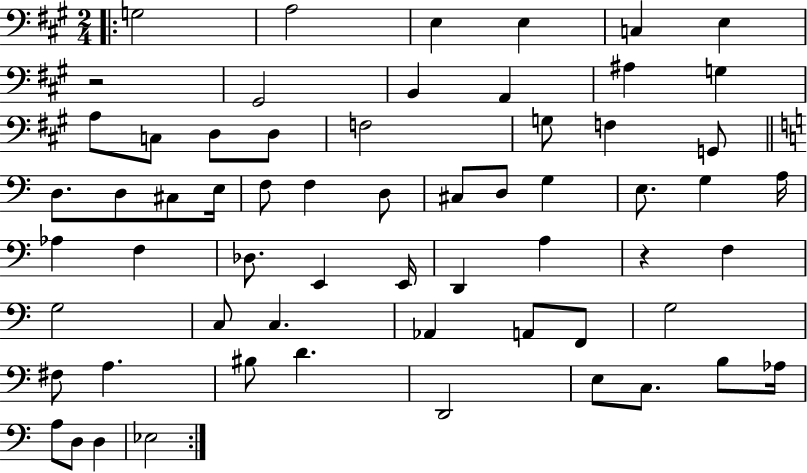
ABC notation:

X:1
T:
M:2/4
L:1/8
K:A clef=bass
|: =G,4 | A,4 | E,2 E,2 | =C,2 E,2 |
z4 | G,,4 | B,,2 A,,2 | ^A,2 =G,2 |
A, =C, D, D, | =F,4 | =G, =F,2 =G,, ||
K:C clef=bass
D,3/2 D, ^C, E,/2 | F, F,2 D, | ^C, D, G,2 | E,3/2 G,2 A,/2 |
_A,2 F,2 | _D,3/2 E,,2 E,,/2 | D,,2 A,2 | z2 F,2 |
G,4 | C, C,3 | _A,,2 =A,, F,, | G,4 |
^F, A,3 | ^B, D3 | D,,4 | E, C,3/2 B, _A,/2 |
A, D, D,2 | _E,4 :|